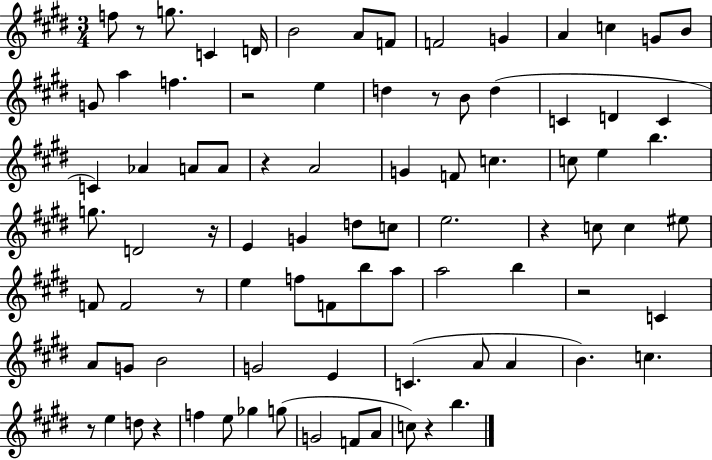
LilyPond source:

{
  \clef treble
  \numericTimeSignature
  \time 3/4
  \key e \major
  f''8 r8 g''8. c'4 d'16 | b'2 a'8 f'8 | f'2 g'4 | a'4 c''4 g'8 b'8 | \break g'8 a''4 f''4. | r2 e''4 | d''4 r8 b'8 d''4( | c'4 d'4 c'4 | \break c'4) aes'4 a'8 a'8 | r4 a'2 | g'4 f'8 c''4. | c''8 e''4 b''4. | \break g''8. d'2 r16 | e'4 g'4 d''8 c''8 | e''2. | r4 c''8 c''4 eis''8 | \break f'8 f'2 r8 | e''4 f''8 f'8 b''8 a''8 | a''2 b''4 | r2 c'4 | \break a'8 g'8 b'2 | g'2 e'4 | c'4.( a'8 a'4 | b'4.) c''4. | \break r8 e''4 d''8 r4 | f''4 e''8 ges''4 g''8( | g'2 f'8 a'8 | c''8) r4 b''4. | \break \bar "|."
}